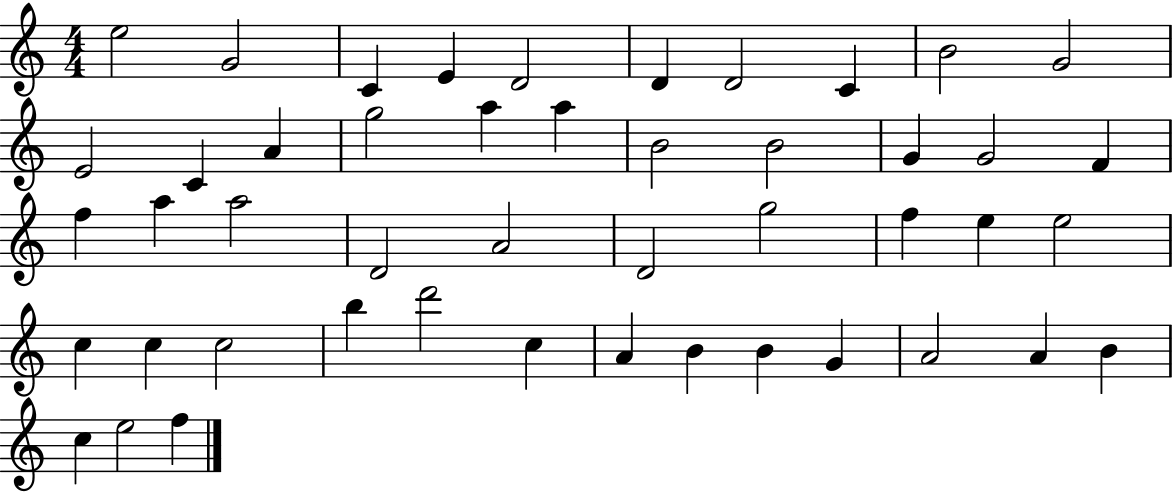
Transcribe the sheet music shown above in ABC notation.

X:1
T:
M:4/4
L:1/8
K:C
e4 G4 | C2 E2 D4 | D2 D4 C2 | B4 G4 |
E4 C2 A2 | g4 a2 a2 | B4 B4 | G2 G4 F2 |
f2 a2 a4 | D4 A4 | D4 g4 | f2 e2 e4 |
c2 c2 c4 | b2 d'4 c2 | A2 B2 B2 G2 | A4 A2 B2 |
c2 e4 f2 |]